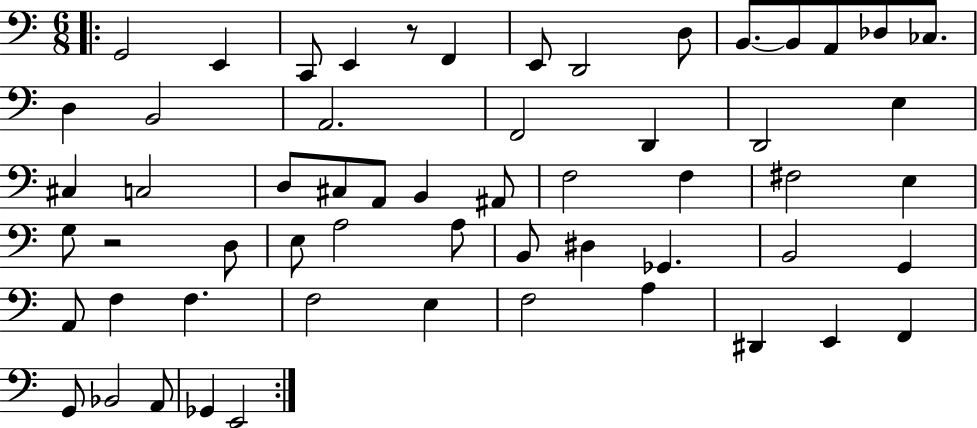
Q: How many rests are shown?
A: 2